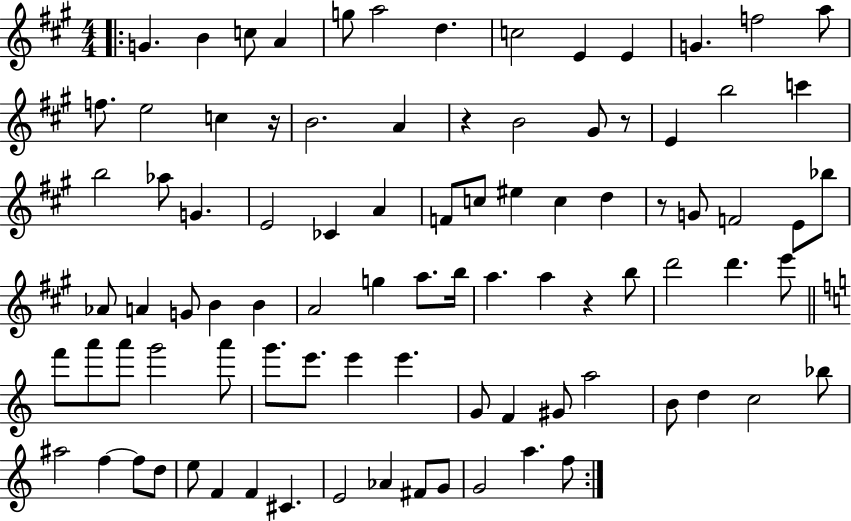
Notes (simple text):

G4/q. B4/q C5/e A4/q G5/e A5/h D5/q. C5/h E4/q E4/q G4/q. F5/h A5/e F5/e. E5/h C5/q R/s B4/h. A4/q R/q B4/h G#4/e R/e E4/q B5/h C6/q B5/h Ab5/e G4/q. E4/h Cb4/q A4/q F4/e C5/e E#5/q C5/q D5/q R/e G4/e F4/h E4/e Bb5/e Ab4/e A4/q G4/e B4/q B4/q A4/h G5/q A5/e. B5/s A5/q. A5/q R/q B5/e D6/h D6/q. E6/e F6/e A6/e A6/e G6/h A6/e G6/e. E6/e. E6/q E6/q. G4/e F4/q G#4/e A5/h B4/e D5/q C5/h Bb5/e A#5/h F5/q F5/e D5/e E5/e F4/q F4/q C#4/q. E4/h Ab4/q F#4/e G4/e G4/h A5/q. F5/e